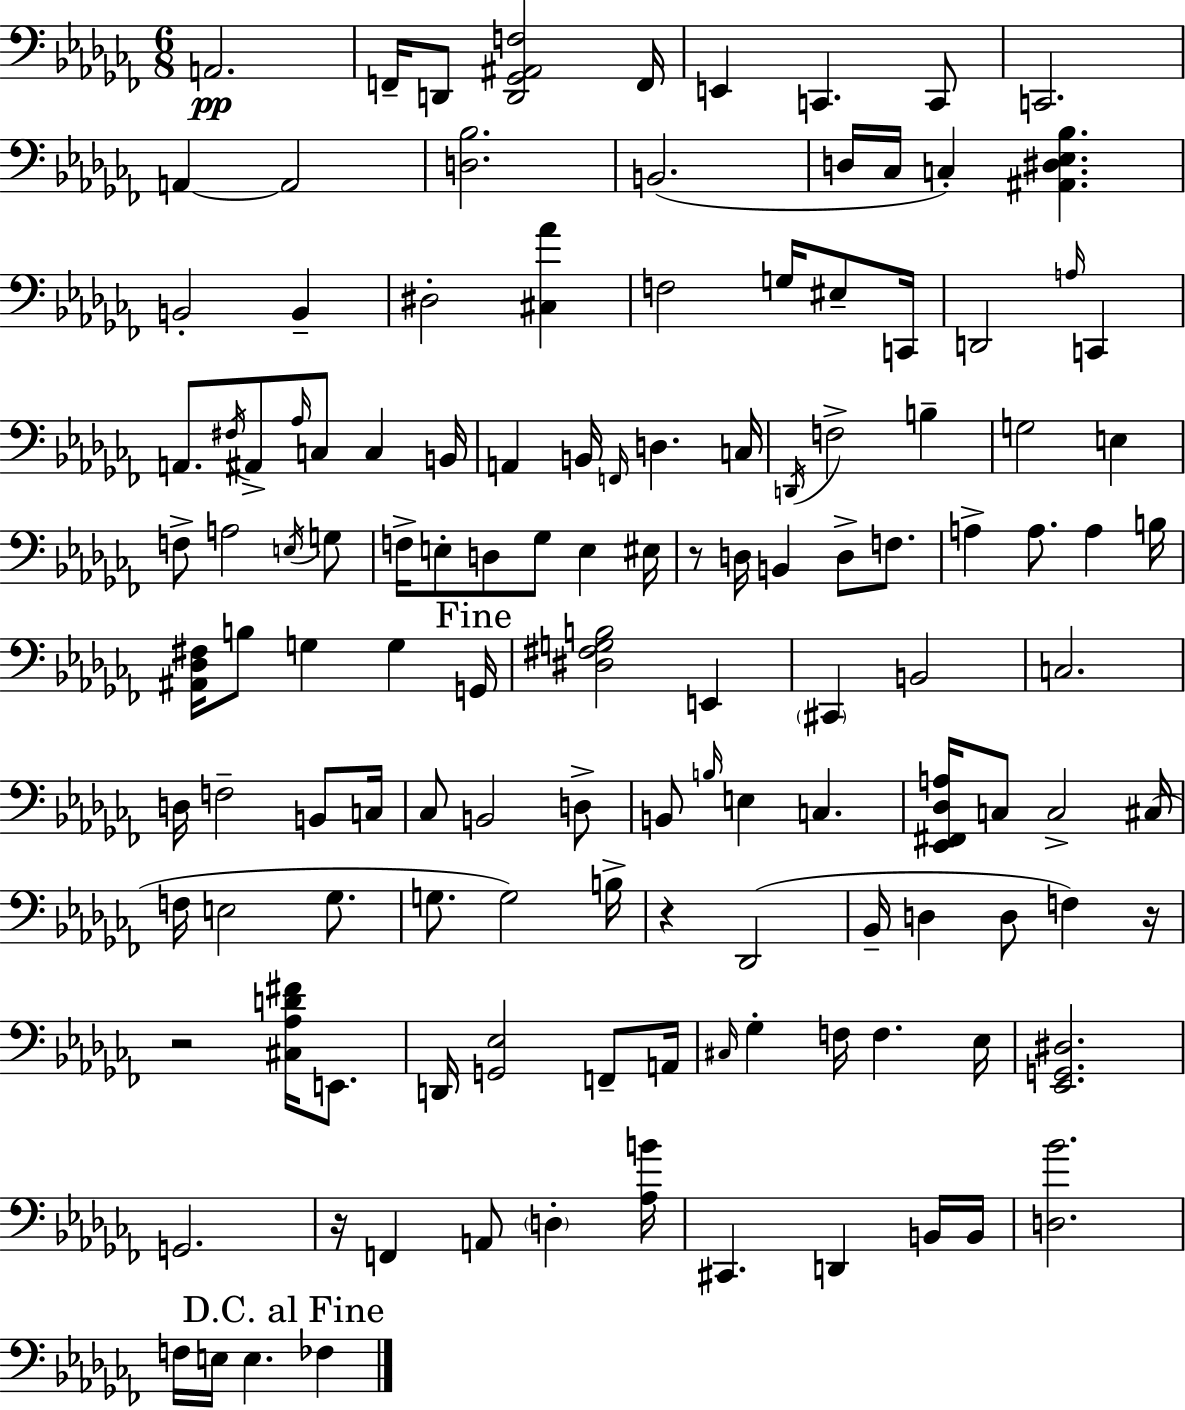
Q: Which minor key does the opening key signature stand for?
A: Ab minor